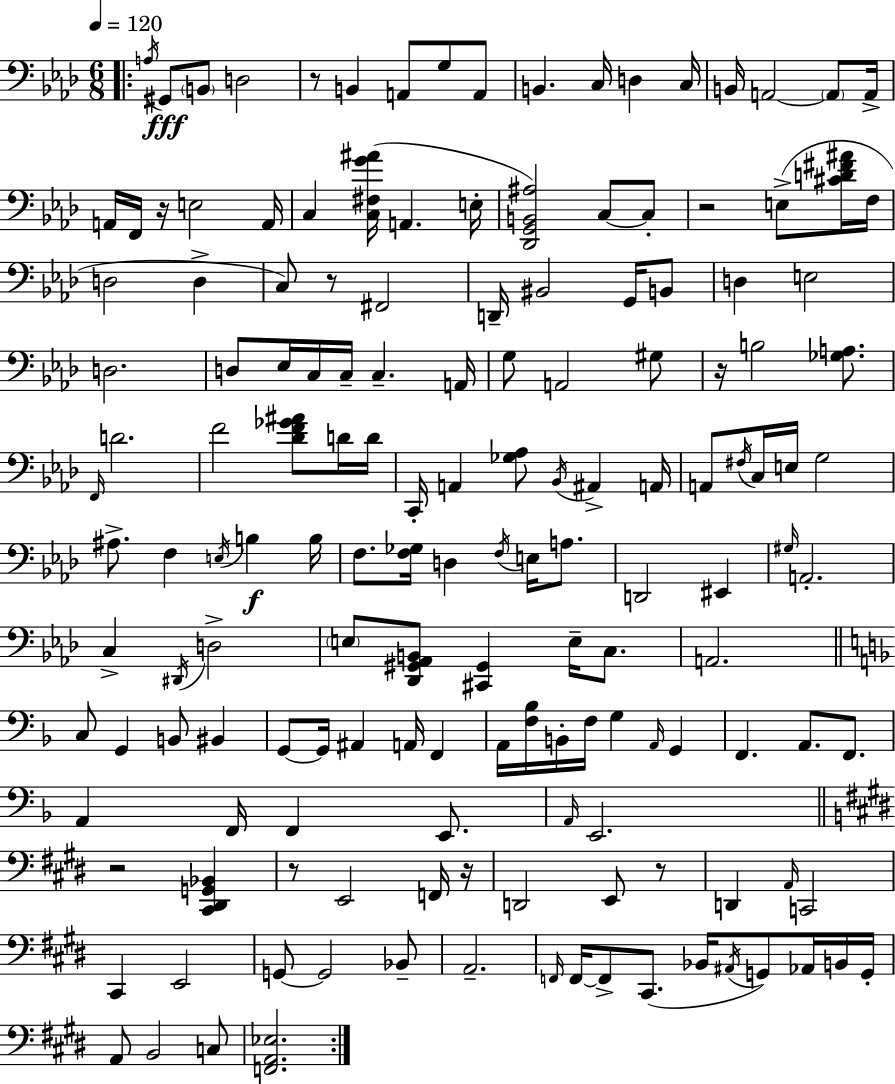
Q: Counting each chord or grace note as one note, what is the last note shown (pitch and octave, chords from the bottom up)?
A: [F2,A2,Eb3]